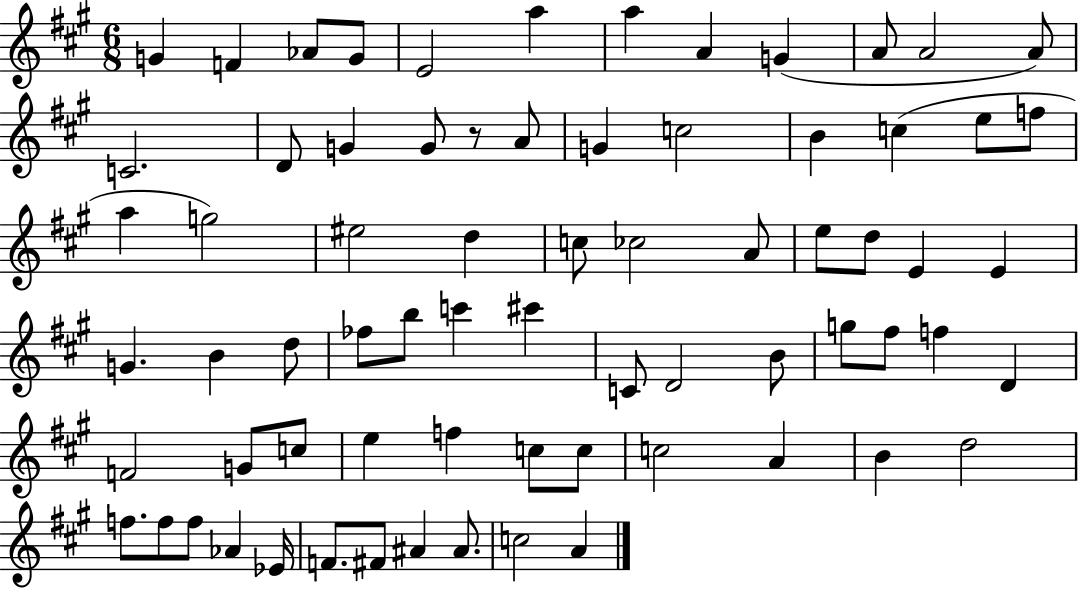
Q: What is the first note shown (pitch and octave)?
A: G4